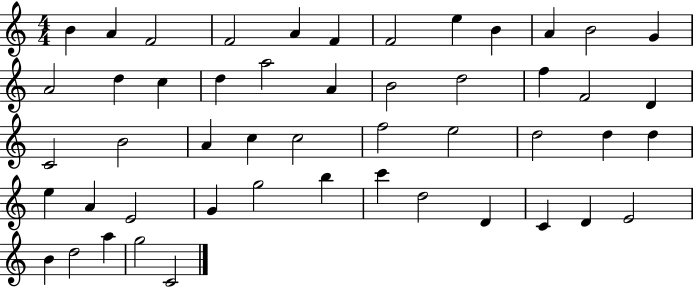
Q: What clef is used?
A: treble